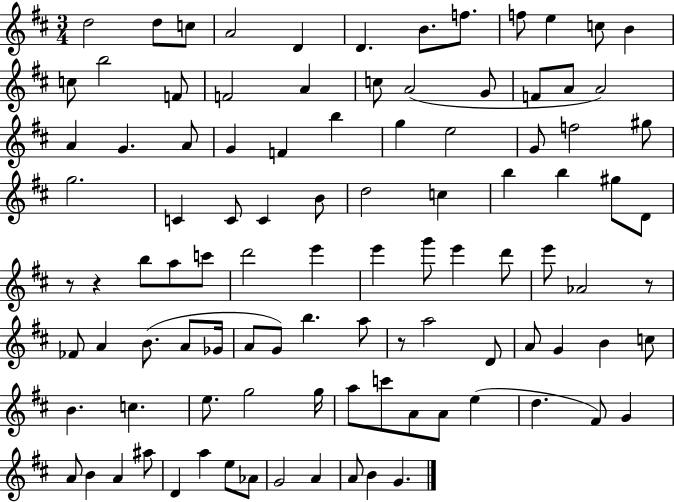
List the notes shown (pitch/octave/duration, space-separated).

D5/h D5/e C5/e A4/h D4/q D4/q. B4/e. F5/e. F5/e E5/q C5/e B4/q C5/e B5/h F4/e F4/h A4/q C5/e A4/h G4/e F4/e A4/e A4/h A4/q G4/q. A4/e G4/q F4/q B5/q G5/q E5/h G4/e F5/h G#5/e G5/h. C4/q C4/e C4/q B4/e D5/h C5/q B5/q B5/q G#5/e D4/e R/e R/q B5/e A5/e C6/e D6/h E6/q E6/q G6/e E6/q D6/e E6/e Ab4/h R/e Fb4/e A4/q B4/e. A4/e Gb4/s A4/e G4/e B5/q. A5/e R/e A5/h D4/e A4/e G4/q B4/q C5/e B4/q. C5/q. E5/e. G5/h G5/s A5/e C6/e A4/e A4/e E5/q D5/q. F#4/e G4/q A4/e B4/q A4/q A#5/e D4/q A5/q E5/e Ab4/e G4/h A4/q A4/e B4/q G4/q.